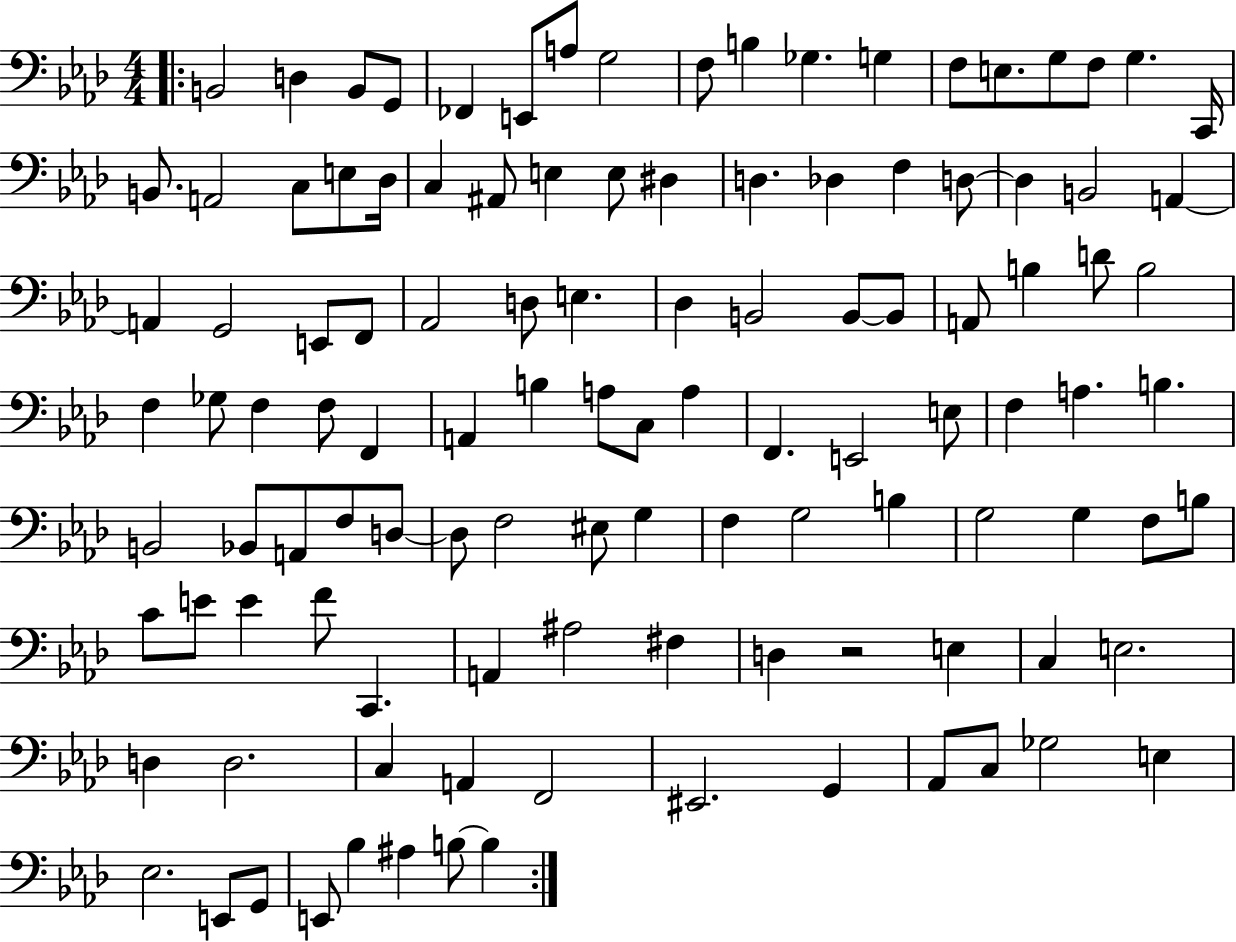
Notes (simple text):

B2/h D3/q B2/e G2/e Fb2/q E2/e A3/e G3/h F3/e B3/q Gb3/q. G3/q F3/e E3/e. G3/e F3/e G3/q. C2/s B2/e. A2/h C3/e E3/e Db3/s C3/q A#2/e E3/q E3/e D#3/q D3/q. Db3/q F3/q D3/e D3/q B2/h A2/q A2/q G2/h E2/e F2/e Ab2/h D3/e E3/q. Db3/q B2/h B2/e B2/e A2/e B3/q D4/e B3/h F3/q Gb3/e F3/q F3/e F2/q A2/q B3/q A3/e C3/e A3/q F2/q. E2/h E3/e F3/q A3/q. B3/q. B2/h Bb2/e A2/e F3/e D3/e D3/e F3/h E#3/e G3/q F3/q G3/h B3/q G3/h G3/q F3/e B3/e C4/e E4/e E4/q F4/e C2/q. A2/q A#3/h F#3/q D3/q R/h E3/q C3/q E3/h. D3/q D3/h. C3/q A2/q F2/h E#2/h. G2/q Ab2/e C3/e Gb3/h E3/q Eb3/h. E2/e G2/e E2/e Bb3/q A#3/q B3/e B3/q